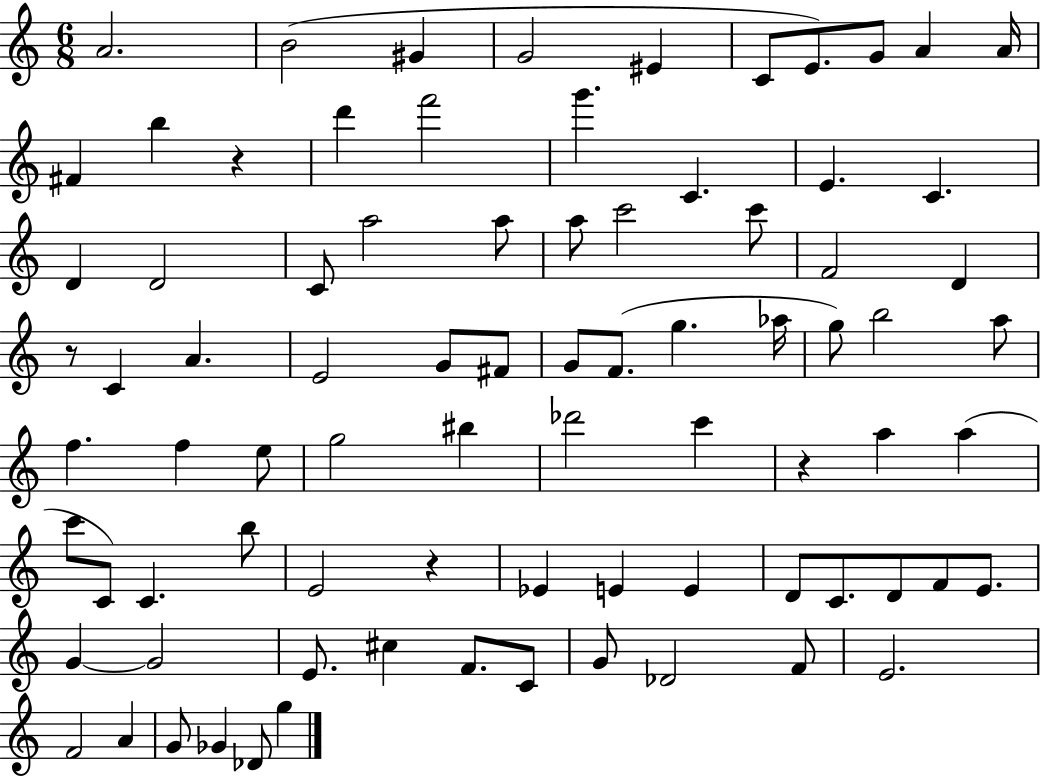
{
  \clef treble
  \numericTimeSignature
  \time 6/8
  \key c \major
  a'2. | b'2( gis'4 | g'2 eis'4 | c'8 e'8.) g'8 a'4 a'16 | \break fis'4 b''4 r4 | d'''4 f'''2 | g'''4. c'4. | e'4. c'4. | \break d'4 d'2 | c'8 a''2 a''8 | a''8 c'''2 c'''8 | f'2 d'4 | \break r8 c'4 a'4. | e'2 g'8 fis'8 | g'8 f'8.( g''4. aes''16 | g''8) b''2 a''8 | \break f''4. f''4 e''8 | g''2 bis''4 | des'''2 c'''4 | r4 a''4 a''4( | \break c'''8 c'8) c'4. b''8 | e'2 r4 | ees'4 e'4 e'4 | d'8 c'8. d'8 f'8 e'8. | \break g'4~ g'2 | e'8. cis''4 f'8. c'8 | g'8 des'2 f'8 | e'2. | \break f'2 a'4 | g'8 ges'4 des'8 g''4 | \bar "|."
}